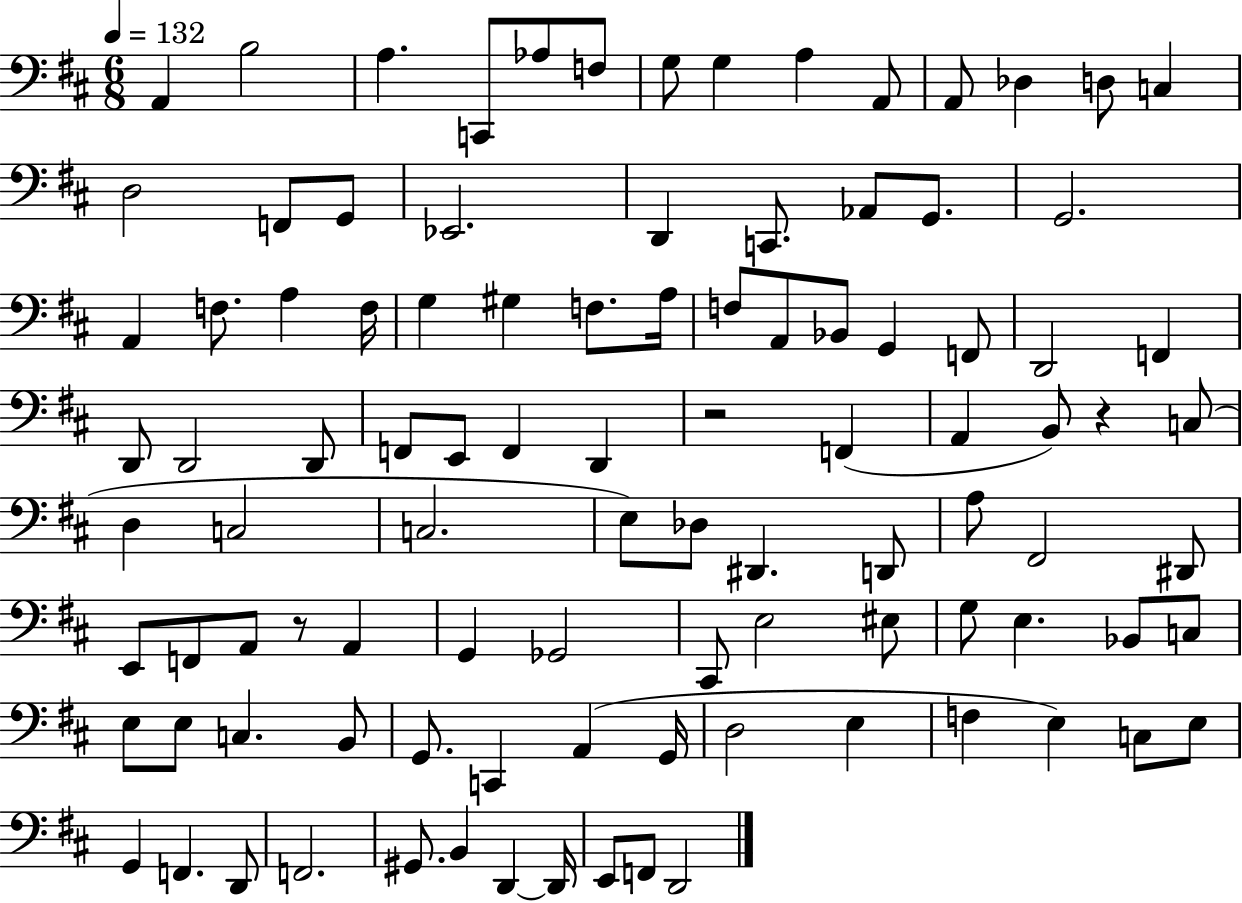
X:1
T:
M:6/8
L:1/8
Q:1/4=132
K:D clef=bass
A,,2 B,4 | A,3 =C,, _A, =F, | G, G,2 A,2 A,, | A,, _D,2 =D, =C,2 |
D,4 =F,, G,, | _E,,6 | D,,2 =C,,3/2 _A,, G,,3/2 | G,,6 |
A,,2 =F,3/2 A,2 =F,/2 | G,2 ^G,2 =F,3/2 A,/2 | =F, A,, _B,, G,,2 =F,, | D,,4 =F,,2 |
D,, D,,4 D,, | =F,, E,, =F,,2 D,,2 | z4 (=F,,2 | A,,2 B,,) z2 (=C, |
D,2 =C,4 | =C,6 | E,) _D, ^D,,3 =D,, | A, F,,4 ^D,, |
E,, =F,, A,, z A,,2 | G,,2 _G,,4 | C,, E,4 ^E, | G, E,3 _B,, =C, |
E, E, =C,3 B,, | G,,3/2 =C,,2 (A,,2 G,,/2 | D,4 E,2 | =F,2 E,2) =C, E, |
G,,2 =F,,3 D,, | =F,,6 | ^G,,3/2 B,,2 D,,2- D,,/2 | E,, =F,, D,,4 |]